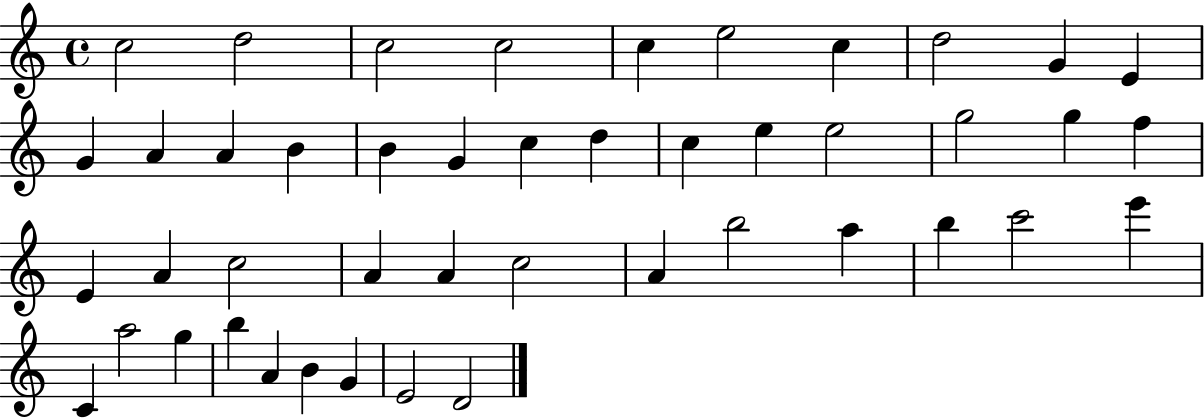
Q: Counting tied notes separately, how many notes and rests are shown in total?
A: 45